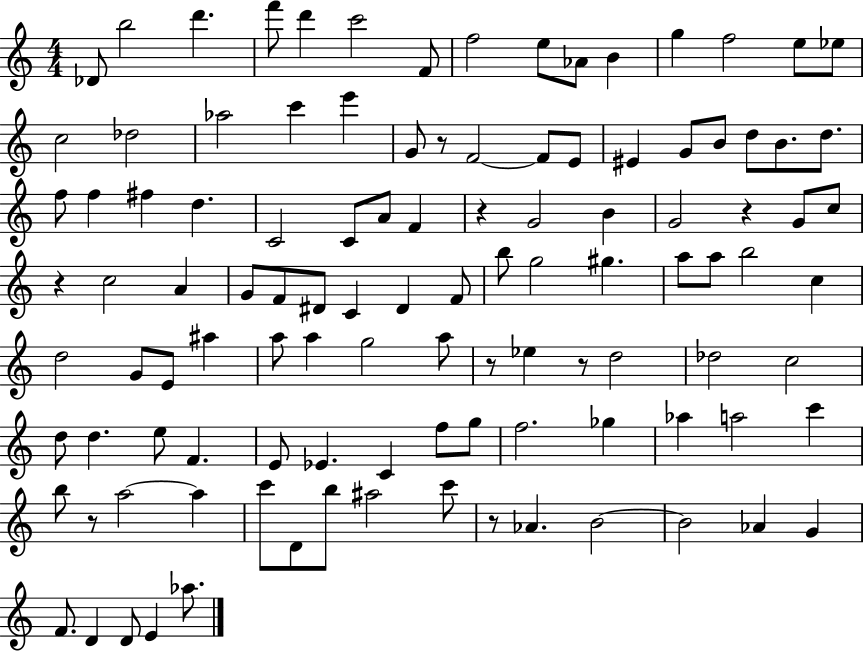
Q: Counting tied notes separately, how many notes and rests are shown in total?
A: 110